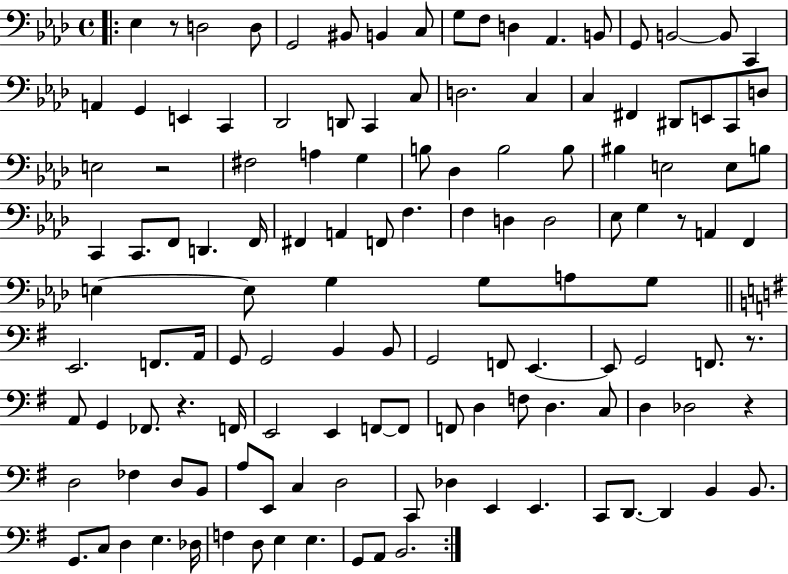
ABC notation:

X:1
T:
M:C
L:1/8
K:Ab clef=bass
|: E,2 z =D,4 =D, | G,,4 ^B,, =B,,2 C, | G, F, =D,2 A,,3 =B,, | G,, =B,,4- =B,, C,,2 |
=A,,2 G,,2 =E,,2 C,,2 | D,,4 =D,, C,,2 C, | =D,6 C,2 | C,2 ^F,,2 ^D,, =E,, C,, =D, |
=E,4 z4 | ^F,4 =A,2 G,2 | =B, D,2 =B,4 =B, | ^B,2 =E,4 =E, =B, |
C,,2 C,,3/2 F,, =D,,3 F,,/2 | ^F,,2 =A,,2 =F,, =F,3 | F,2 =D,2 =D,4 | E, G,2 z =A,,2 F,,2 |
=E,2- =E, G,2 G, =A, G, ||
K:Em clef=bass
E,,6 =F,,3/2 A,,/2 | G,, G,,4 B,,2 B,, | G,,4 =F,, E,,3- | E,, G,,4 =F,,3/2 z3/2 |
A,, G,,2 _F,,3/2 z3 =F,,/2 | E,,4 E,,2 =F,,- =F,, | =F,, D,2 =F, D,3 C, | D,2 _D,4 z2 |
D,4 _F,2 D, B,, | A, E,, C,2 D,4 | C,, _D,2 E,,2 E,,3 | C,, D,,3/2- D,,2 B,,2 B,,3/2 |
G,,3/2 C, D,2 E,3 _D,/2 | =F,2 D, E,2 E,3 | G,, A,, B,,6 :|